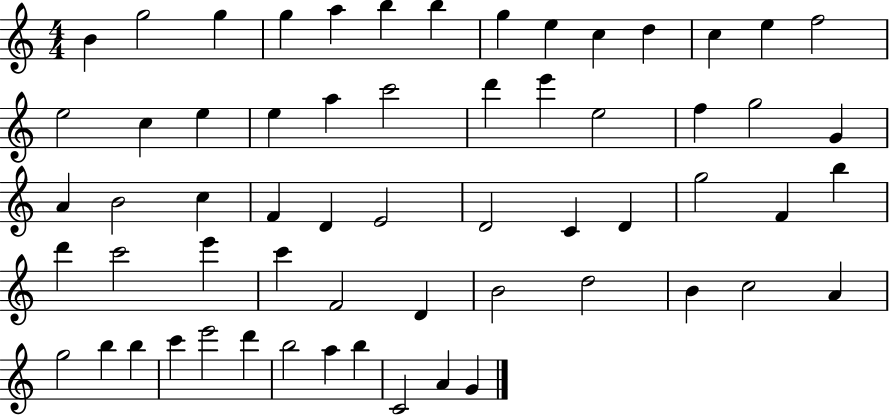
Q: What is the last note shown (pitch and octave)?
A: G4